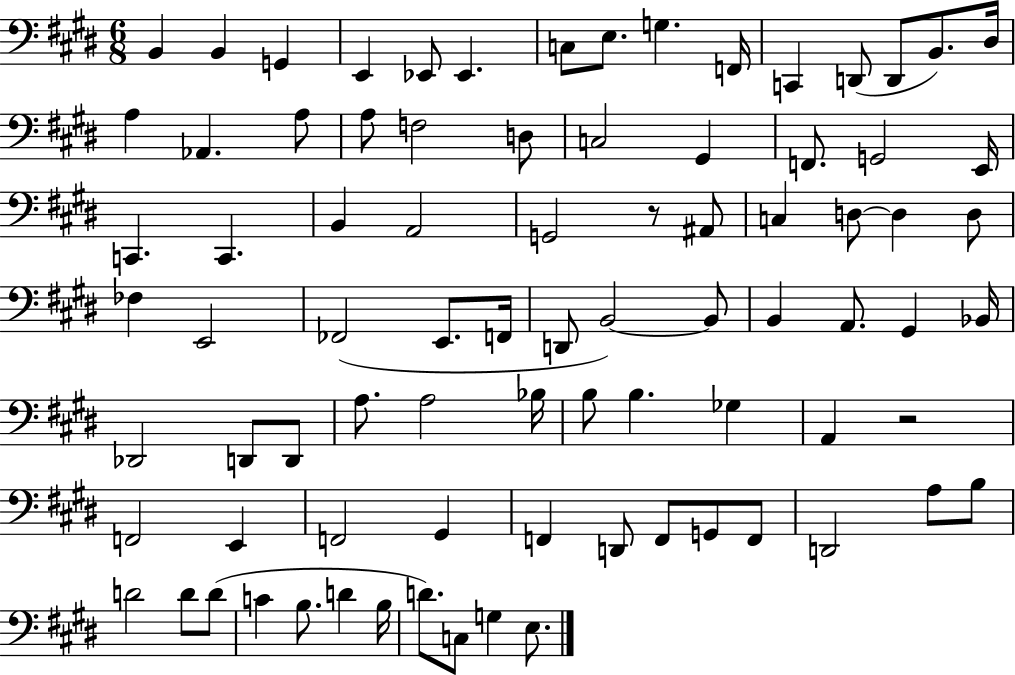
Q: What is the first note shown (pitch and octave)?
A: B2